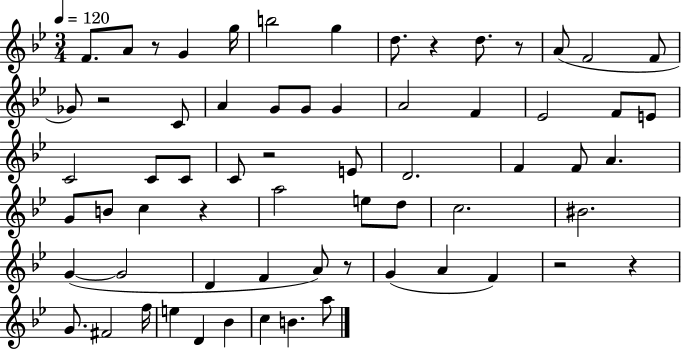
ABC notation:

X:1
T:
M:3/4
L:1/8
Q:1/4=120
K:Bb
F3/2 A z G2 g/2 | =b4 g2 | d3/2 z2 d3/2 z | (A F4 F |
_G) z4 C | A2 G G G2 | A4 F2 | E4 F =E |
C4 C C | C z4 =E | D6 | F2 F A3 |
G =B c2 z2 | a4 =e d | c6 | ^B6 |
(G2- G4 | D2 F2 A) z | (G2 A2 F2) | z4 z2 |
G3/2 ^F4 =f/2 | =e2 D2 B2 | c2 =B3 a |]